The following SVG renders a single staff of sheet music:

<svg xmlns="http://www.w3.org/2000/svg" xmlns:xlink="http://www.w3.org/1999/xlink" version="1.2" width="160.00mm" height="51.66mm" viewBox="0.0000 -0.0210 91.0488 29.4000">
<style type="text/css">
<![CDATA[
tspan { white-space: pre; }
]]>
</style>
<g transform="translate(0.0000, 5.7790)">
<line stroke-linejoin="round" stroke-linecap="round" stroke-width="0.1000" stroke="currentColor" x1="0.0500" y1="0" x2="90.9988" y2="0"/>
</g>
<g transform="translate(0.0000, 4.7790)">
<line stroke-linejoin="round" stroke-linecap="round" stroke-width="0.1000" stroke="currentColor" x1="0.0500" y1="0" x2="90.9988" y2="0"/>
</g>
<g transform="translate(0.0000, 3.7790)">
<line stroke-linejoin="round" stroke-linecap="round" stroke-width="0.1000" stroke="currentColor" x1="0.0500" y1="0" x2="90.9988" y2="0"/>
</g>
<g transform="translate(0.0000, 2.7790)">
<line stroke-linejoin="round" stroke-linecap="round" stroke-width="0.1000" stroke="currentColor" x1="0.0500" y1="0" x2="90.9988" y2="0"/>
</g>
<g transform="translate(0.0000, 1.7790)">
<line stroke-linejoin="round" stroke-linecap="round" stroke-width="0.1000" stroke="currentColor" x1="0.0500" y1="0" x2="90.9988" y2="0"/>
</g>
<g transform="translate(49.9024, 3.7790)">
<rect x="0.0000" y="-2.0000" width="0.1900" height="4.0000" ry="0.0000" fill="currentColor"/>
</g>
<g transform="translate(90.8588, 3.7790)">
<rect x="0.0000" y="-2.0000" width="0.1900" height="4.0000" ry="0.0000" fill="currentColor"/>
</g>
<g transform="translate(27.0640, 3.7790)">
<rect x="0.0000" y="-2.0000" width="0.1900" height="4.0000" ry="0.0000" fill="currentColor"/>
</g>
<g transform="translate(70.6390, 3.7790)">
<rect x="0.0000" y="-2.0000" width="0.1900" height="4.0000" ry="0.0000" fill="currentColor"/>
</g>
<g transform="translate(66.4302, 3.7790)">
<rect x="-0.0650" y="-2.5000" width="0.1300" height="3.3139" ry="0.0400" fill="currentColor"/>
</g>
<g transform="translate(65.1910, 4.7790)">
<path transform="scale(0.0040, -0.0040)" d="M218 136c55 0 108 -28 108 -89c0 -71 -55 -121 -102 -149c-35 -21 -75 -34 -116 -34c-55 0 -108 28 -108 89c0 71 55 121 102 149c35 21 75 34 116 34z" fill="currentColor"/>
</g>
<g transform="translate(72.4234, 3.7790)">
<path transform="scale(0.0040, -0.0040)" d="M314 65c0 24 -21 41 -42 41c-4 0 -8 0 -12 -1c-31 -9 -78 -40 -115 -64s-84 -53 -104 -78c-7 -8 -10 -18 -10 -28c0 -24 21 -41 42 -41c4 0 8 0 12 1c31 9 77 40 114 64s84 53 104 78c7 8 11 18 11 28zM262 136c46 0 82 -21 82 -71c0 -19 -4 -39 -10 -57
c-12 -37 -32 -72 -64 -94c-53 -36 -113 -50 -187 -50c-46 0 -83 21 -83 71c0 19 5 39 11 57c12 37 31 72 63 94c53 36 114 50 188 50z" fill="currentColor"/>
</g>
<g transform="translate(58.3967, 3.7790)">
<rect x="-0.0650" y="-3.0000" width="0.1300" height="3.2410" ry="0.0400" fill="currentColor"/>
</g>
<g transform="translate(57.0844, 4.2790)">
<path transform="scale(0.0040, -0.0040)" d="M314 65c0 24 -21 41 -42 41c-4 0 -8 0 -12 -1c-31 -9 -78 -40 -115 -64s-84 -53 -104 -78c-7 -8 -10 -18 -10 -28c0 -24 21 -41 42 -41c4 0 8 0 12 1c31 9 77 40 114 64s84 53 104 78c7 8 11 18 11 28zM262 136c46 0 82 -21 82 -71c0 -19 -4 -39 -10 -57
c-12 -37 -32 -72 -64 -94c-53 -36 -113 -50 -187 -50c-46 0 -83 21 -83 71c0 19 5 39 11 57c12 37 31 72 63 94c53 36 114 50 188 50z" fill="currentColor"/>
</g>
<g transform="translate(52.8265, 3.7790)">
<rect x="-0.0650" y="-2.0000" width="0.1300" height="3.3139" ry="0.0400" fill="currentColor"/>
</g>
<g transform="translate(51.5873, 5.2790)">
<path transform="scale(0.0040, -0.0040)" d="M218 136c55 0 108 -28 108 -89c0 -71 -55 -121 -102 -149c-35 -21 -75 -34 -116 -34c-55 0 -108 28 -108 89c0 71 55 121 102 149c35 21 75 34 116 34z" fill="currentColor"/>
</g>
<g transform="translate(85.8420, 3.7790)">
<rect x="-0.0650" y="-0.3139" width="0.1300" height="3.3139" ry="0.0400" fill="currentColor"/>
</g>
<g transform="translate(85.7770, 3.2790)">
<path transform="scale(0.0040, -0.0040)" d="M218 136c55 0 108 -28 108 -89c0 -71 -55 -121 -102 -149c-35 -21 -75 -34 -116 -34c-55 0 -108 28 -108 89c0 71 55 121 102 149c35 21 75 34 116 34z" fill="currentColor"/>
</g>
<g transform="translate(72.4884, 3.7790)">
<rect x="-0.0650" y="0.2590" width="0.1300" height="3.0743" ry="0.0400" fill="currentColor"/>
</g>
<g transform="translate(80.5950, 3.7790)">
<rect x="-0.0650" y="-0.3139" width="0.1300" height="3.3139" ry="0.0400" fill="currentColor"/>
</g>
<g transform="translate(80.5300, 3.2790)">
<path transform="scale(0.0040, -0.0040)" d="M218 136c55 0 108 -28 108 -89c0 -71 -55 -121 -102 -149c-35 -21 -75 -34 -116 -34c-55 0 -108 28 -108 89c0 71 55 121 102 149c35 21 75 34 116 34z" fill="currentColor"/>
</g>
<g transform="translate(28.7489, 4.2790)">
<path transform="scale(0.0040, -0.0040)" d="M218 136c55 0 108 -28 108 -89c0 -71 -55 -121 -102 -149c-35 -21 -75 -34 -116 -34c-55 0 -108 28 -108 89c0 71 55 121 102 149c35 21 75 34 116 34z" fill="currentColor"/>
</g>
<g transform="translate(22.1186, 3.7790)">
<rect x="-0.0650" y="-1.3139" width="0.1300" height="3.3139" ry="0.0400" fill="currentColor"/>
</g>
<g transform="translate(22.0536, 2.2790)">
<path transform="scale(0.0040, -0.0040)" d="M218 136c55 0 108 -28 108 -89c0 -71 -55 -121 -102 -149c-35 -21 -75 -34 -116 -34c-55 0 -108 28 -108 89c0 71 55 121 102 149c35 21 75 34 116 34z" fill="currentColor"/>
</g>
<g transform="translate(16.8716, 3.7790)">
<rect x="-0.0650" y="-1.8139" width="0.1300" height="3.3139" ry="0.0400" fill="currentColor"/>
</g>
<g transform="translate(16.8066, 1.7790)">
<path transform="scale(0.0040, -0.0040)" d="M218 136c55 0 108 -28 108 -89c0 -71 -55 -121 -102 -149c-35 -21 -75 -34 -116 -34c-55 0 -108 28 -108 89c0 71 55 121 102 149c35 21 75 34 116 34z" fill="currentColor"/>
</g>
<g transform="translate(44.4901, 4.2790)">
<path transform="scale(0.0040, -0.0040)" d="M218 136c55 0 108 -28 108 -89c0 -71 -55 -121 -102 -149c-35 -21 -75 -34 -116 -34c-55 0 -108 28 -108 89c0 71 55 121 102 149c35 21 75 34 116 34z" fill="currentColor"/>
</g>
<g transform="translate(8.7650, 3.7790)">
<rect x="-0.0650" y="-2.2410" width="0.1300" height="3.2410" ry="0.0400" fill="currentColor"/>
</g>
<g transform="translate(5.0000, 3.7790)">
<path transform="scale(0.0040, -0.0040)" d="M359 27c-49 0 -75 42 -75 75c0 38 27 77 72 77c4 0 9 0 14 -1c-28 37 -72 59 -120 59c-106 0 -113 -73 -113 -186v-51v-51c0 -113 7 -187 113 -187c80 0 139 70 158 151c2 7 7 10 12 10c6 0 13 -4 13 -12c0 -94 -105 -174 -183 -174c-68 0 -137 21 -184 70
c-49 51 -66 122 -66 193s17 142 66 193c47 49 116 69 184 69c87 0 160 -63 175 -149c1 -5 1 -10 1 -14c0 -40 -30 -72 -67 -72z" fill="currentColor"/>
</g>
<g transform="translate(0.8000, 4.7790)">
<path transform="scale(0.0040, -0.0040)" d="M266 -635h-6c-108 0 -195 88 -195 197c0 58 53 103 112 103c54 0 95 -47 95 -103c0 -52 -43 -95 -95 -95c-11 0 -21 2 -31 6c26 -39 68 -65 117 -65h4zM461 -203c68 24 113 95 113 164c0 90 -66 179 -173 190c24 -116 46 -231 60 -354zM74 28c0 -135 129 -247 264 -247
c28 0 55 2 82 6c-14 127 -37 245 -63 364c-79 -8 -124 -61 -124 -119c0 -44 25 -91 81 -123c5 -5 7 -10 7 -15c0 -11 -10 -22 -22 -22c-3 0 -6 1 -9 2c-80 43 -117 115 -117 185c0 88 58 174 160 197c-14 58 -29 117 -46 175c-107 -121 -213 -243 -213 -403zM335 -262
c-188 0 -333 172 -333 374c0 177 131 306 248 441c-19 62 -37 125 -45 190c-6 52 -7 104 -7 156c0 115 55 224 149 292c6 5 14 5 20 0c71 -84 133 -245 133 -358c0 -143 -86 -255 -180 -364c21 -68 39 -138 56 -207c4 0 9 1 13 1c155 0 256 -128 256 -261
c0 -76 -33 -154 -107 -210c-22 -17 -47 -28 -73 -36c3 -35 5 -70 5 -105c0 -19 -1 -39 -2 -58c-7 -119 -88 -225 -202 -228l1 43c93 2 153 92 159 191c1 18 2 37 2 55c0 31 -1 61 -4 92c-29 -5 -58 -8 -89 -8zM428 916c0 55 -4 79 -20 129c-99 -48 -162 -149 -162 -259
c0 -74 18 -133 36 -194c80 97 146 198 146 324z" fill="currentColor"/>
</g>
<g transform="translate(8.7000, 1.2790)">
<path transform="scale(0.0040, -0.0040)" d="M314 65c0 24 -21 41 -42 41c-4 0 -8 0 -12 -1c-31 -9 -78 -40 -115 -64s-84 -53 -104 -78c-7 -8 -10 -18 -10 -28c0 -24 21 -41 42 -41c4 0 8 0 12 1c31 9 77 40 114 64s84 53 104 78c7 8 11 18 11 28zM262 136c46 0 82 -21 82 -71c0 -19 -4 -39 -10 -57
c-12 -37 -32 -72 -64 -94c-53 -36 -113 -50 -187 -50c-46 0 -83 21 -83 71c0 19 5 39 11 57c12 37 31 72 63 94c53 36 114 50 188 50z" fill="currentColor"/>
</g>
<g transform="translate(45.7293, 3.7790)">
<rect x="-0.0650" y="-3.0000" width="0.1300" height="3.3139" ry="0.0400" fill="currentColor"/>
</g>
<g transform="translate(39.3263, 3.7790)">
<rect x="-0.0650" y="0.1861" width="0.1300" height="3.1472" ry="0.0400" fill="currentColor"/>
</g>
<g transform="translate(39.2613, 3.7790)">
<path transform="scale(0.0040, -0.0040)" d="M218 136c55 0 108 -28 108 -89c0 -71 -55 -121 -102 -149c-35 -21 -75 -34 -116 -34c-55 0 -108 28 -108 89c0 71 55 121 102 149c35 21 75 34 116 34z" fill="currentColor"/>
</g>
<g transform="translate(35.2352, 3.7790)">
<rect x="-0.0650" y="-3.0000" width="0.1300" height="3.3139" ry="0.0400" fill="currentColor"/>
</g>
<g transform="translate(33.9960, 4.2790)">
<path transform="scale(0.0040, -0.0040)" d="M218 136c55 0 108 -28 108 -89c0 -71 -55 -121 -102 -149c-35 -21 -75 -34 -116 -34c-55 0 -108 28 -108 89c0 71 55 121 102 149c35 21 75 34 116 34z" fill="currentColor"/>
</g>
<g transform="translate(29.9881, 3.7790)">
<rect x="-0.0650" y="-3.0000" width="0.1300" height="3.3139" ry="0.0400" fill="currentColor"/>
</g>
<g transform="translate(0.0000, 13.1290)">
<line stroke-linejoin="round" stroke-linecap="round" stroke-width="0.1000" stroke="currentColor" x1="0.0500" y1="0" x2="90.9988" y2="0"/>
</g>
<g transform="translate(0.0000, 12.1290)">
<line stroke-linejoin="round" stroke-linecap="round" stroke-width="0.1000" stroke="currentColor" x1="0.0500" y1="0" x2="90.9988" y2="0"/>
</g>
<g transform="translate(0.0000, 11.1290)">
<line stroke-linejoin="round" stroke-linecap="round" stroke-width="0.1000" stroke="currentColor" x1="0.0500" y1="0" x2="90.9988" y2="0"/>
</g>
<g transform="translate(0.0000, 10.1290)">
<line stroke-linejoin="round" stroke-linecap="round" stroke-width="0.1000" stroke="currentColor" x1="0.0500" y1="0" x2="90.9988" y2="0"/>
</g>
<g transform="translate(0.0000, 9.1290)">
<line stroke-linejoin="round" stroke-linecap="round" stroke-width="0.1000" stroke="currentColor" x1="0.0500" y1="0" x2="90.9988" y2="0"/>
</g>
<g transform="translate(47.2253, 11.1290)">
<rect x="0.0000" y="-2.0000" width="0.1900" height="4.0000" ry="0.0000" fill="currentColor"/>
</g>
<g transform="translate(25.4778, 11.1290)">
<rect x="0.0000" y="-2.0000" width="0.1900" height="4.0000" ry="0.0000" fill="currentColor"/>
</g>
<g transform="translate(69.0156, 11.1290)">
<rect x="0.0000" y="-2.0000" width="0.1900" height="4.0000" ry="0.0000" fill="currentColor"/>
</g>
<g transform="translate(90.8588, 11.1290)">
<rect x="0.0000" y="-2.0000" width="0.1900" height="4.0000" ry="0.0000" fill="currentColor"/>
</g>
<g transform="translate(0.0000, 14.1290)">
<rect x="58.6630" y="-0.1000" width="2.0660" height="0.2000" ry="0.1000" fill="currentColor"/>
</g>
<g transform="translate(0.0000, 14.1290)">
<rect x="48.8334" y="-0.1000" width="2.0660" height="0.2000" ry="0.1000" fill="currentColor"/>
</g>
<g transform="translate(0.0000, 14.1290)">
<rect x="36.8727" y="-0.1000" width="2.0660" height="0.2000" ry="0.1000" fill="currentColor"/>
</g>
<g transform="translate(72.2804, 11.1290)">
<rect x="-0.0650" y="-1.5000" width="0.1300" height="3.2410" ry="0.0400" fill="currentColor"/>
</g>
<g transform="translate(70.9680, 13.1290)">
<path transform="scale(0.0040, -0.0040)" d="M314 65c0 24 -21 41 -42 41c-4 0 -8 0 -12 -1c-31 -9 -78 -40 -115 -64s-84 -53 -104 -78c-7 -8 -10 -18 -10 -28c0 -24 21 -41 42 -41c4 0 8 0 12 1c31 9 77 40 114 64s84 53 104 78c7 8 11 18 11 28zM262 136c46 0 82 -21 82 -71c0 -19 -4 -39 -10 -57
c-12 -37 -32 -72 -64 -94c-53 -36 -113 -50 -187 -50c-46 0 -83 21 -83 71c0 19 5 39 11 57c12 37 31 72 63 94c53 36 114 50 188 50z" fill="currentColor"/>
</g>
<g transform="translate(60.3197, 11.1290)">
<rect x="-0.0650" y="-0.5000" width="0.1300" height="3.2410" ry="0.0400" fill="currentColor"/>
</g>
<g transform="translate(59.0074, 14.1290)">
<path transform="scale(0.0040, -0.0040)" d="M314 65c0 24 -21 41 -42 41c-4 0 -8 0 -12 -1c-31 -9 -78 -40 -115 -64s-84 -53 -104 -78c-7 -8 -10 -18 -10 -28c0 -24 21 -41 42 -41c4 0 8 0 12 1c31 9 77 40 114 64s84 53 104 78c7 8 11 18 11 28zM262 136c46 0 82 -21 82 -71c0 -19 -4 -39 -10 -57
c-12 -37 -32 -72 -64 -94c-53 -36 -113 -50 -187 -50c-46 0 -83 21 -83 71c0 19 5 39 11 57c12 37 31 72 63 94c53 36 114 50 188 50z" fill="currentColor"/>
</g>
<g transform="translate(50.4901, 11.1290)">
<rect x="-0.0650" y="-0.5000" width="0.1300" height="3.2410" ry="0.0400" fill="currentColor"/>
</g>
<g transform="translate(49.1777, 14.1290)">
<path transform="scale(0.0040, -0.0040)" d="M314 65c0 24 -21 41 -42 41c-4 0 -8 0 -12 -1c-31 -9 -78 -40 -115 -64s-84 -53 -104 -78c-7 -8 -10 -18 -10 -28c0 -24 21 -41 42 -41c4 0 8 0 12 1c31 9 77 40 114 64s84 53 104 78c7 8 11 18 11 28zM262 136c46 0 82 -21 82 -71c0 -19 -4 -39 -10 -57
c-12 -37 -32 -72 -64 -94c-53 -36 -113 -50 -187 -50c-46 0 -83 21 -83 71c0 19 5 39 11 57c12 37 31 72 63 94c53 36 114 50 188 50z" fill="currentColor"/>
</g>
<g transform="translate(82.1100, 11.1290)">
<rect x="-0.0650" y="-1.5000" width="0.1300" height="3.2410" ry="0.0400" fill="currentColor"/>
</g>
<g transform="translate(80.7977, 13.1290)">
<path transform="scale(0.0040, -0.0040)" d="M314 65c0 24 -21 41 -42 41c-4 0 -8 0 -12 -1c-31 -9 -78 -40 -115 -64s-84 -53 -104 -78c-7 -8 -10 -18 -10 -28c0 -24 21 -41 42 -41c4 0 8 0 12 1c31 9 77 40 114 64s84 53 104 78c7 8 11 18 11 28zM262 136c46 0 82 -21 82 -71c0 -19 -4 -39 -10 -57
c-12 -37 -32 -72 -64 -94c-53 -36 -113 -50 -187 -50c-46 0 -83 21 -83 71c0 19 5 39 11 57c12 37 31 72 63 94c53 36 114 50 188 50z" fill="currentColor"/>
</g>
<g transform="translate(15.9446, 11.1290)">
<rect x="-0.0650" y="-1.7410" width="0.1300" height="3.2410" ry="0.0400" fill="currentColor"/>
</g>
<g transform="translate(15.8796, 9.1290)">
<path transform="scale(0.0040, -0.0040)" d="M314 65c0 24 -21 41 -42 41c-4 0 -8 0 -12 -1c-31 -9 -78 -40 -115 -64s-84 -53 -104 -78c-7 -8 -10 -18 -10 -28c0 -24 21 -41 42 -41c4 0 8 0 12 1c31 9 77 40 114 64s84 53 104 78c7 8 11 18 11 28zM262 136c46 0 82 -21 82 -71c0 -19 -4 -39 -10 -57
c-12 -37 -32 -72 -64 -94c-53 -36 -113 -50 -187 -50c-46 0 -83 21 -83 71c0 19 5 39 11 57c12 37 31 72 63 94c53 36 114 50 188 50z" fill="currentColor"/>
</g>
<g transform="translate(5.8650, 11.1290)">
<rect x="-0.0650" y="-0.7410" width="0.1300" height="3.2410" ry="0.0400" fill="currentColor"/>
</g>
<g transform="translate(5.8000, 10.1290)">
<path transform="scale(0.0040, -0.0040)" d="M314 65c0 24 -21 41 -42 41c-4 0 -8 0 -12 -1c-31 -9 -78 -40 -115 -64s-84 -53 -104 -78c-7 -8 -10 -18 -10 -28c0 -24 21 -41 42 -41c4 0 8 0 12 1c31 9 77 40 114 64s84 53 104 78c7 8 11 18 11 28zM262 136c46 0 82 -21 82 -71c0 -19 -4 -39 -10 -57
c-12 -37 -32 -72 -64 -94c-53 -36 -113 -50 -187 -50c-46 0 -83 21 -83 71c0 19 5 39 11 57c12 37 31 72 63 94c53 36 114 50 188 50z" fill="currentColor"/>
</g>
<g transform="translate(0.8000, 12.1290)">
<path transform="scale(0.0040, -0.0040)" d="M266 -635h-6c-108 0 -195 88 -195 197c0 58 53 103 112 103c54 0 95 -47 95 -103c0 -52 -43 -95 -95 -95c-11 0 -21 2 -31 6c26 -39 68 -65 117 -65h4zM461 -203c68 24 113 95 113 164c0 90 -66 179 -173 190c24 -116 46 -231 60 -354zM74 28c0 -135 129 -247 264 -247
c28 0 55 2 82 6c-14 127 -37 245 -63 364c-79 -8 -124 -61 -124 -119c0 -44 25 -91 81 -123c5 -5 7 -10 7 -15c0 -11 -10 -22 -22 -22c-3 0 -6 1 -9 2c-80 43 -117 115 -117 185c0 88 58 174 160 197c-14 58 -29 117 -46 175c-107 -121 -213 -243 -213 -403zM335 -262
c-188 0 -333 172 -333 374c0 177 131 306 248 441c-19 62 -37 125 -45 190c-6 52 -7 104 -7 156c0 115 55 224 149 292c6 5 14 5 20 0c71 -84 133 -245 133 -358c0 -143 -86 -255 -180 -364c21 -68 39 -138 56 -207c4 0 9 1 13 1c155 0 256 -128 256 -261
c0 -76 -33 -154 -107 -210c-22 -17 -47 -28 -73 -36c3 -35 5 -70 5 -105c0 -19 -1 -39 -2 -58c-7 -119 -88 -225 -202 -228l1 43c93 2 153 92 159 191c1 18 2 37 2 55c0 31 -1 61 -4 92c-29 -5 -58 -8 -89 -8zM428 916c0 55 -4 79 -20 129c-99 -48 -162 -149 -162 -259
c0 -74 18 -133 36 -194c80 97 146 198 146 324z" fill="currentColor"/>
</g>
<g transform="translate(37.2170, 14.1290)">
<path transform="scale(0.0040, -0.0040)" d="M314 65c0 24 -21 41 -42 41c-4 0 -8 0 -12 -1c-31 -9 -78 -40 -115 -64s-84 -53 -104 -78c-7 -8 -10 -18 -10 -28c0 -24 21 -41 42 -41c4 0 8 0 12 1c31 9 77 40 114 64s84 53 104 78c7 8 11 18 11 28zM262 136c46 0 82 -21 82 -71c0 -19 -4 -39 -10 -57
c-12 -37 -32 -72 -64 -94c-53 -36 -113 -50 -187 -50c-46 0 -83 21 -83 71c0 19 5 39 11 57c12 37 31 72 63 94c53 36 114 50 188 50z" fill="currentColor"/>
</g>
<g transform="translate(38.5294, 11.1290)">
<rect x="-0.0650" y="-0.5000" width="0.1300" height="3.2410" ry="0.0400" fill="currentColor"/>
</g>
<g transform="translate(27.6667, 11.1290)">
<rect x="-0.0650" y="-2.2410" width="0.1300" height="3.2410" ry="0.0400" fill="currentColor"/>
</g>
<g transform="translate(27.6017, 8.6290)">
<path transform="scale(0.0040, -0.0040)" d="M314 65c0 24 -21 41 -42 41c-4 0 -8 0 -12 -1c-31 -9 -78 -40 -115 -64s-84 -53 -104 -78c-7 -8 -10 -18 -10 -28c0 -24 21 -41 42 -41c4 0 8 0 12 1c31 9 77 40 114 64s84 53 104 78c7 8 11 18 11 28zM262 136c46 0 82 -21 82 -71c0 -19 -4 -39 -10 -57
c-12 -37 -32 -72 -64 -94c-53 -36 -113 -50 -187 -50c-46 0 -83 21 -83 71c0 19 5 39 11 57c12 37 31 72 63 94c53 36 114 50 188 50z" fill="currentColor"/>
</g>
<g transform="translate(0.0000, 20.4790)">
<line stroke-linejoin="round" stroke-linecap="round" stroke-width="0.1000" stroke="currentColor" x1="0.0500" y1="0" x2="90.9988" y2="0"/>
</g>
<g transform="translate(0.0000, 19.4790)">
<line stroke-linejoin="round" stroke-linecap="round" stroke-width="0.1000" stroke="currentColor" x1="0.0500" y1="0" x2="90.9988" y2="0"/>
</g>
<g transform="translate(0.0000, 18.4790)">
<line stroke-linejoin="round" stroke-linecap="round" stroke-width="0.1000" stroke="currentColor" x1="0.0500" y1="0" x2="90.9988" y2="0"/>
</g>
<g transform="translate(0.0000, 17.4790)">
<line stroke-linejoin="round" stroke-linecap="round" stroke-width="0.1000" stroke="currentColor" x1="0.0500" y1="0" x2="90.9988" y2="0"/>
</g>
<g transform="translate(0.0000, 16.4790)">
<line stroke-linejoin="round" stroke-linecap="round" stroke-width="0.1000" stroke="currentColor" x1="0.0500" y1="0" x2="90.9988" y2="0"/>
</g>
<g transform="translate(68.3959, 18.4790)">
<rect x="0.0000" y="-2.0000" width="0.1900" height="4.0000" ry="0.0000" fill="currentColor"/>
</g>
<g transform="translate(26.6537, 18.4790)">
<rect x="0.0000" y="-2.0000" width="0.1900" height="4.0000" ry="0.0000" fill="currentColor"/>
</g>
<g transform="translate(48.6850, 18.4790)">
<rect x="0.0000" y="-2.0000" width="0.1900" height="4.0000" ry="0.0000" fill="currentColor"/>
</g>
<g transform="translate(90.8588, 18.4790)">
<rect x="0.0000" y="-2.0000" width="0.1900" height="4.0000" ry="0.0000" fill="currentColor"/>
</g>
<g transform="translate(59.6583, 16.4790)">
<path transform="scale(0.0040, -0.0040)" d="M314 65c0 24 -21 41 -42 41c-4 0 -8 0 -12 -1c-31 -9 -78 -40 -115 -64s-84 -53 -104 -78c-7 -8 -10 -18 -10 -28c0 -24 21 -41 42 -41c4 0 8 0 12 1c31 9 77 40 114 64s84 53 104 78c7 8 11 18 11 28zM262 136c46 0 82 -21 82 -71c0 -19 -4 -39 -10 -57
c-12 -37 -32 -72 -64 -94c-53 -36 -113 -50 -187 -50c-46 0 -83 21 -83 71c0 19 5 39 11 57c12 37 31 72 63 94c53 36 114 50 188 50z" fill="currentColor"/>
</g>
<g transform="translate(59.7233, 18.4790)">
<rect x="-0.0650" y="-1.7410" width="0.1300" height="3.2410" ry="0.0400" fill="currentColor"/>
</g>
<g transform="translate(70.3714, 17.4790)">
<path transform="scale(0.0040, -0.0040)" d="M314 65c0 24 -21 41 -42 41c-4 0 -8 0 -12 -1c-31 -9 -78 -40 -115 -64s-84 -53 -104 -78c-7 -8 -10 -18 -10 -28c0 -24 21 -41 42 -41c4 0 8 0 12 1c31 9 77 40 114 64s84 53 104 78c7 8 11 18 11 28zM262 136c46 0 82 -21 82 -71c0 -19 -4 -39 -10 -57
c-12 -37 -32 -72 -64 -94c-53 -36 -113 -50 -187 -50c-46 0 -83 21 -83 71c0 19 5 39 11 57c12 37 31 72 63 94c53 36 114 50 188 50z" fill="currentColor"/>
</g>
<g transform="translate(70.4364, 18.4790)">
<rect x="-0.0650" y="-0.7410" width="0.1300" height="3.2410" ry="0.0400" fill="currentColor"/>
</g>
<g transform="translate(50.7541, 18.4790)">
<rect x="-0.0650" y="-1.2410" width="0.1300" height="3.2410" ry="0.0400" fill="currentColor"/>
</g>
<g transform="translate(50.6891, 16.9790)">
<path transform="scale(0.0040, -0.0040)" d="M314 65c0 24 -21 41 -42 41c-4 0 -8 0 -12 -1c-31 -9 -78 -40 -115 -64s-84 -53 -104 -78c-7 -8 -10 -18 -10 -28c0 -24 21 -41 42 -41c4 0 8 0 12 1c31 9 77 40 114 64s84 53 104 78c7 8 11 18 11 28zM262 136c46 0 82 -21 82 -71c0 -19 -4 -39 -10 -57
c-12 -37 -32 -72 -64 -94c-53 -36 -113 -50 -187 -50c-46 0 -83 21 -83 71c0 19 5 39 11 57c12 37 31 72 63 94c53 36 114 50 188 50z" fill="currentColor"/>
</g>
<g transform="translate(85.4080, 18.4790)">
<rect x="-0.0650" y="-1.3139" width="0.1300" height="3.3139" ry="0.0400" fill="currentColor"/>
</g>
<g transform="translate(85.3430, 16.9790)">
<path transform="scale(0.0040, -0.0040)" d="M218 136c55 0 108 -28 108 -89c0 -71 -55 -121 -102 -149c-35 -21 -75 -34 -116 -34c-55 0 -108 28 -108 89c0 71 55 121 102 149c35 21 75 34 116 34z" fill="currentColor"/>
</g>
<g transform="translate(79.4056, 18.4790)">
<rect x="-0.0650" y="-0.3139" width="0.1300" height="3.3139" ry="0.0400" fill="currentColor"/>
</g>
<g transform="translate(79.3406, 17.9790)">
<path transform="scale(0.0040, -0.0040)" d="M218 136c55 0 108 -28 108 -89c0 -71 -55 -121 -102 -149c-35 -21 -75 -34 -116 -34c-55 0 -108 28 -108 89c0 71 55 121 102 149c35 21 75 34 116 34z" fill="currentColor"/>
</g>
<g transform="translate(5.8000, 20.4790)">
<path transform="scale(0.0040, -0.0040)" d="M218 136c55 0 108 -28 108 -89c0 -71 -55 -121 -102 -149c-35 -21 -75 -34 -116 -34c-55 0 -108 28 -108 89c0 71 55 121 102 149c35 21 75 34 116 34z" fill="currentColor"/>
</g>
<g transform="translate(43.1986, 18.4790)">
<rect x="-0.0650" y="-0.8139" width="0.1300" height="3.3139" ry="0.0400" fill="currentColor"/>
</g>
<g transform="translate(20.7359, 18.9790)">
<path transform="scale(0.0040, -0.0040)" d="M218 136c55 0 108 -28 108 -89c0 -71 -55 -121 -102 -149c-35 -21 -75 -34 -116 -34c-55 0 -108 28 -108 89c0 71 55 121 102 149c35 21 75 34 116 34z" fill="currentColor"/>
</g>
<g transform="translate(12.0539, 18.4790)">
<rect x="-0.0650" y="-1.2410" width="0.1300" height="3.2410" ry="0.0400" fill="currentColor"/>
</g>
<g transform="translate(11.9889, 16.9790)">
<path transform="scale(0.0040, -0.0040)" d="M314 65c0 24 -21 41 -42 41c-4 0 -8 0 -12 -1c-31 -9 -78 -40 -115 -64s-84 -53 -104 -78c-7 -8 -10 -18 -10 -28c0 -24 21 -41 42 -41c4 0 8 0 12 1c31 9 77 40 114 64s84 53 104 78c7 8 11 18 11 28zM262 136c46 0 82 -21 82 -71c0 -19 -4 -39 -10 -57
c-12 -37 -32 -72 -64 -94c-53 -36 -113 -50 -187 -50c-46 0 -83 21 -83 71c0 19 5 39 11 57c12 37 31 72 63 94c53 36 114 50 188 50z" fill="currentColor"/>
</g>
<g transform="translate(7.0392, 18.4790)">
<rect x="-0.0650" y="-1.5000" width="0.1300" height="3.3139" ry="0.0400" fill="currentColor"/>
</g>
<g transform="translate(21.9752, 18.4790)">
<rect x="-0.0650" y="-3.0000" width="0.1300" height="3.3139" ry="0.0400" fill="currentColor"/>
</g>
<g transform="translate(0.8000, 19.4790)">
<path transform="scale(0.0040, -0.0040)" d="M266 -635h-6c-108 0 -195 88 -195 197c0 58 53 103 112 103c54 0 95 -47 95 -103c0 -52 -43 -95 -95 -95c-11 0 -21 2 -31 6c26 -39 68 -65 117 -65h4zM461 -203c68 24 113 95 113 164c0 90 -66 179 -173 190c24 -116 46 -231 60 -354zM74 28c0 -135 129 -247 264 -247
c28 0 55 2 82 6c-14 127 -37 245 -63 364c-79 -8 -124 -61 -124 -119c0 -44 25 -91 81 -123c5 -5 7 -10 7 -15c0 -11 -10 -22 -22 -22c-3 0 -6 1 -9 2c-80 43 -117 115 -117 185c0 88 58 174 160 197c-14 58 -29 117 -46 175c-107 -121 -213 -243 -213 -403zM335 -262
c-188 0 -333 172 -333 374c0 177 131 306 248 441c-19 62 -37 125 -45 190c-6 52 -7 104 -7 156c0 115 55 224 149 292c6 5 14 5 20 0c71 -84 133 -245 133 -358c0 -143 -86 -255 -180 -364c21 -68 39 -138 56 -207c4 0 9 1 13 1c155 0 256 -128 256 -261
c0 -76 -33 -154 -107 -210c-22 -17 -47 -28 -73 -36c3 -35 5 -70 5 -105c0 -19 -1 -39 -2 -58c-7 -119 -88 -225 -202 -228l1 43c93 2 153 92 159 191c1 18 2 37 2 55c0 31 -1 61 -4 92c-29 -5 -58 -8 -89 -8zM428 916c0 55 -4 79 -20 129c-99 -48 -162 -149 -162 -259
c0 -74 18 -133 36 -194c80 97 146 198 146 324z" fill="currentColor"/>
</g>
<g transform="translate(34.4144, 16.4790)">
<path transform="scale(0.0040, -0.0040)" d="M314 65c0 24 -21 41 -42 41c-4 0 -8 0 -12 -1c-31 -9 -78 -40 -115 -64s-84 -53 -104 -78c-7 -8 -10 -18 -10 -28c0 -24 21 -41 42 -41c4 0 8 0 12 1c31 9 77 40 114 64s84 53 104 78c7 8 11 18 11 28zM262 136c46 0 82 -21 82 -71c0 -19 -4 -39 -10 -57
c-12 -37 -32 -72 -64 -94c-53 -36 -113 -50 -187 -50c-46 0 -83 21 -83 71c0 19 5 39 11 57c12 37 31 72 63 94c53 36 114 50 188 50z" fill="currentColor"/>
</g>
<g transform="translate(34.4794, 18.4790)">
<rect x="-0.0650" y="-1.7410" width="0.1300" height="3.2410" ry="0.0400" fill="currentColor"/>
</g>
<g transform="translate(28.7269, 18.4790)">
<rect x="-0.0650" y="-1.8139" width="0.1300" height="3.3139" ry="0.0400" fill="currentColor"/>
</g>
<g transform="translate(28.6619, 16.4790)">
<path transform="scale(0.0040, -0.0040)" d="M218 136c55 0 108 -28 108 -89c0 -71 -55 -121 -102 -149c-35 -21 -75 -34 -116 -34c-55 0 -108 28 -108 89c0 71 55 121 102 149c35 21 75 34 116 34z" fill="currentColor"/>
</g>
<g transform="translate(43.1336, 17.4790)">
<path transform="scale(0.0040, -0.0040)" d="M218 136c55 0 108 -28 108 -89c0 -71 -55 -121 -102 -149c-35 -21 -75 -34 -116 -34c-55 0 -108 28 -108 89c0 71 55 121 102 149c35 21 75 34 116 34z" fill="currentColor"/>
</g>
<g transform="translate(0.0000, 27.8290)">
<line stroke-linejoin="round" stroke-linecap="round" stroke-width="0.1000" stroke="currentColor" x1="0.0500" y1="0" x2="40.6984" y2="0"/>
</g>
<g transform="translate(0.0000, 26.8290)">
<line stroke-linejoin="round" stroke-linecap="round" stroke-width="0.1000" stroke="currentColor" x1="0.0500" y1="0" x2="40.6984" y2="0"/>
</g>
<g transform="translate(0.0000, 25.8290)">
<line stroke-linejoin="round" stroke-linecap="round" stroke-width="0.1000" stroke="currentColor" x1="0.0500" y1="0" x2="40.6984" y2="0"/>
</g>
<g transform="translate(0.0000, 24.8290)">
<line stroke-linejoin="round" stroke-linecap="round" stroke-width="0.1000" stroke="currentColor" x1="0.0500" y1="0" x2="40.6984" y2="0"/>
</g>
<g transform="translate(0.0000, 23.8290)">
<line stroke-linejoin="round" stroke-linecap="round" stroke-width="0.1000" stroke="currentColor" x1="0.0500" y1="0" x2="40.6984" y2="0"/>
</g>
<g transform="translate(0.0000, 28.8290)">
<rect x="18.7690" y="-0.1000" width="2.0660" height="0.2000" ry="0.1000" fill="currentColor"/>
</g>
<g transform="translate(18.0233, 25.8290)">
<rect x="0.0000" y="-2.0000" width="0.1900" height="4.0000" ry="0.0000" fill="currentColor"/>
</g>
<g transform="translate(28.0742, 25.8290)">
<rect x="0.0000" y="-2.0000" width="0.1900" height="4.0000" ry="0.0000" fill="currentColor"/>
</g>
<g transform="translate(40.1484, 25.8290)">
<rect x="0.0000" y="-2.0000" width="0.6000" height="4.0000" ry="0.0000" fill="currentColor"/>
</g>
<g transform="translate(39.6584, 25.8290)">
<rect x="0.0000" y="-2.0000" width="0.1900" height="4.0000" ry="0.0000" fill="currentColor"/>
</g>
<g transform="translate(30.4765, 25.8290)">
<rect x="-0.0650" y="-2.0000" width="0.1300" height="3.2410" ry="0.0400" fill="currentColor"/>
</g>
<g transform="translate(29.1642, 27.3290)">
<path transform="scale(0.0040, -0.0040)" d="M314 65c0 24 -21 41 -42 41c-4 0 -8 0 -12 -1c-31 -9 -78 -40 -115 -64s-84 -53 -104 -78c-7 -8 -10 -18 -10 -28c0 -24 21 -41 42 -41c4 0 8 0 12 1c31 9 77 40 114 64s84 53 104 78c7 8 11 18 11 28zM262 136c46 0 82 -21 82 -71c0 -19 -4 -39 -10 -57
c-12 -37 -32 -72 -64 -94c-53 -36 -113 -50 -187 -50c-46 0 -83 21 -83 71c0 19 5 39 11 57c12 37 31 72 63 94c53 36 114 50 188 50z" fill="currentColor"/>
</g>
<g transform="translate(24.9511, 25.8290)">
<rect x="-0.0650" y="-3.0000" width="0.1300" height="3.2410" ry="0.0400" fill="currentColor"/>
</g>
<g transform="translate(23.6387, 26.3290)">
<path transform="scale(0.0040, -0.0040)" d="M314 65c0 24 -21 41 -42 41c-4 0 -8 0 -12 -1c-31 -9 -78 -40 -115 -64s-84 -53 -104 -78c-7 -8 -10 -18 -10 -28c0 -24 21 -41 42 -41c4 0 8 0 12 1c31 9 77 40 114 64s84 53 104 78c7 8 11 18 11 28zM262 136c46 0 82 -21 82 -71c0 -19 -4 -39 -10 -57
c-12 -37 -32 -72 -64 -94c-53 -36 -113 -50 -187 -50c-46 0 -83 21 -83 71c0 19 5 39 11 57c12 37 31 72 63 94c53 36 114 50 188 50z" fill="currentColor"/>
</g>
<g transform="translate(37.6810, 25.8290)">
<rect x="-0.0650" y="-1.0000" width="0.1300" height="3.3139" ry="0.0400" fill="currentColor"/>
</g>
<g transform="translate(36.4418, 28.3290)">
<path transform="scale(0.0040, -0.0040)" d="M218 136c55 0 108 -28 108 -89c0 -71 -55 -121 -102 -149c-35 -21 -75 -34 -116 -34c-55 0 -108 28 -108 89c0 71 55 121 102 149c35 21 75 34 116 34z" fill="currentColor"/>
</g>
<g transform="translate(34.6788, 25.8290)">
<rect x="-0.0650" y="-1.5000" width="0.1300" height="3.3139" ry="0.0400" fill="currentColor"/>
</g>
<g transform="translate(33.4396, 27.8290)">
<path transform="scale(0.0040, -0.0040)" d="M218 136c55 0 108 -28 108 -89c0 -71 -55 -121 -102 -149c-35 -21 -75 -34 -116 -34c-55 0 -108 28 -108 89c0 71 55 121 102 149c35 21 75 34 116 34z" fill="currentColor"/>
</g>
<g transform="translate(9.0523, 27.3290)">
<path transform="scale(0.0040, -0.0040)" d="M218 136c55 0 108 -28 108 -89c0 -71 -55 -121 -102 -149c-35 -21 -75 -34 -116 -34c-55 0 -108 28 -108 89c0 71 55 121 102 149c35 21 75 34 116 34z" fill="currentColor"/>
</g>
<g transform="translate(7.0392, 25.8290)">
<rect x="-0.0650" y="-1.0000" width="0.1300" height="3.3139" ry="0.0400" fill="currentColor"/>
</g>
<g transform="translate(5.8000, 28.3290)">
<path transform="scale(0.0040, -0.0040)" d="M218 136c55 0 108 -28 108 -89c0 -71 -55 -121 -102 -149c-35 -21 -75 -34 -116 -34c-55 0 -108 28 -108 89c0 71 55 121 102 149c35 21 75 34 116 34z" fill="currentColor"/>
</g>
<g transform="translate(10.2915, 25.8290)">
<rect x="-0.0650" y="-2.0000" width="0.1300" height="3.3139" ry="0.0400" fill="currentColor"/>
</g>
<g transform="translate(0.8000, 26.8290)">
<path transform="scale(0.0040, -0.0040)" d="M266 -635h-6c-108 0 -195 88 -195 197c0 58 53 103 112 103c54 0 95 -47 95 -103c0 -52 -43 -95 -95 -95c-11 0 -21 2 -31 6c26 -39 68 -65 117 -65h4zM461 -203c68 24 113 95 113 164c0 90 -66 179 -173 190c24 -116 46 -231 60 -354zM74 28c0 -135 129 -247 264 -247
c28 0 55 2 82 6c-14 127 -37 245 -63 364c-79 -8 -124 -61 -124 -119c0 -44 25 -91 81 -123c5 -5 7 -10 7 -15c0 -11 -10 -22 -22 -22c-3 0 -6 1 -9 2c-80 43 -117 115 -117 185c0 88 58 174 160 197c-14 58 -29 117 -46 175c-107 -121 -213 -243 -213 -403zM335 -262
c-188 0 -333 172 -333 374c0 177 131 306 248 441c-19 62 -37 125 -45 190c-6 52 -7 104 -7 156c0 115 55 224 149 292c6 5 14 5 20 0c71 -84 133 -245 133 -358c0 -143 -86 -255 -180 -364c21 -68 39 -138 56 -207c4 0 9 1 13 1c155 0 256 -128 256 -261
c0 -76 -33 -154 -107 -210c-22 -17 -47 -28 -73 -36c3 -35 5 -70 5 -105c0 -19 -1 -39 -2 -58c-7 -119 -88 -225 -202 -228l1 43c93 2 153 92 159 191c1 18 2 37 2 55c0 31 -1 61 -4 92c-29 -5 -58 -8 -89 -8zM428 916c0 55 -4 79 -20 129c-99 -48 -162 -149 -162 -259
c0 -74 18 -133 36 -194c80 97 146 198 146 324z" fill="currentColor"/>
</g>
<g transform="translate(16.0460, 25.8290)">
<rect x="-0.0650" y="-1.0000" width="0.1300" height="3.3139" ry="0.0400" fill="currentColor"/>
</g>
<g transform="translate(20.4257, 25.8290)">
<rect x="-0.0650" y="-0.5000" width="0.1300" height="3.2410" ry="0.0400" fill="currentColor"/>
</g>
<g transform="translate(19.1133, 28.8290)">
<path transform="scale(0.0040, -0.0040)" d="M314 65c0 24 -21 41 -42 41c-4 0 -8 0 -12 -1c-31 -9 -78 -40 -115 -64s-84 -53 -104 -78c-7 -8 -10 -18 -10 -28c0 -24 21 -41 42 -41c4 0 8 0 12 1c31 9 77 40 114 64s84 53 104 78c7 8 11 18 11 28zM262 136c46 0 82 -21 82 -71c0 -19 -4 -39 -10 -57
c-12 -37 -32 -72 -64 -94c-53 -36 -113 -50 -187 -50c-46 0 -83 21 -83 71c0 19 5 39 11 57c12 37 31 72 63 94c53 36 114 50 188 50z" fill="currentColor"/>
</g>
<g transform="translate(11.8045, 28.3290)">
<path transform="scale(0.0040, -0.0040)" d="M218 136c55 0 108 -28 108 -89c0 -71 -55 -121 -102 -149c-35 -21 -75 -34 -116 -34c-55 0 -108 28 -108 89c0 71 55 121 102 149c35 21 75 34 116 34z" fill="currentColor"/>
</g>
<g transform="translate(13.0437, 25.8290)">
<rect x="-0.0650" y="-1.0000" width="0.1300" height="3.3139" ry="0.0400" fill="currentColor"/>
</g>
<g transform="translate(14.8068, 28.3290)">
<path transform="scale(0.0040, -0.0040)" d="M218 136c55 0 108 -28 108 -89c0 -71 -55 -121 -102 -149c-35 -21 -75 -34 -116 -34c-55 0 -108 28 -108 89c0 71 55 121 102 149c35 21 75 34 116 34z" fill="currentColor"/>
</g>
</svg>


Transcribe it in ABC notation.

X:1
T:
M:C
L:1/8
K:C
g4 f2 e2 | A2 A2 B2 A2 | F2 A4 G2 | B4 c2 c2 |
d4 f4 | g4 C4 | C4 C4 | E4 E4 |
E2 e4 A2 | f2 f4 d2 | e4 f4 | d4 c2 e2 |
D2 F2 D2 D2 | C4 A4 | F4 E2 D2 |]